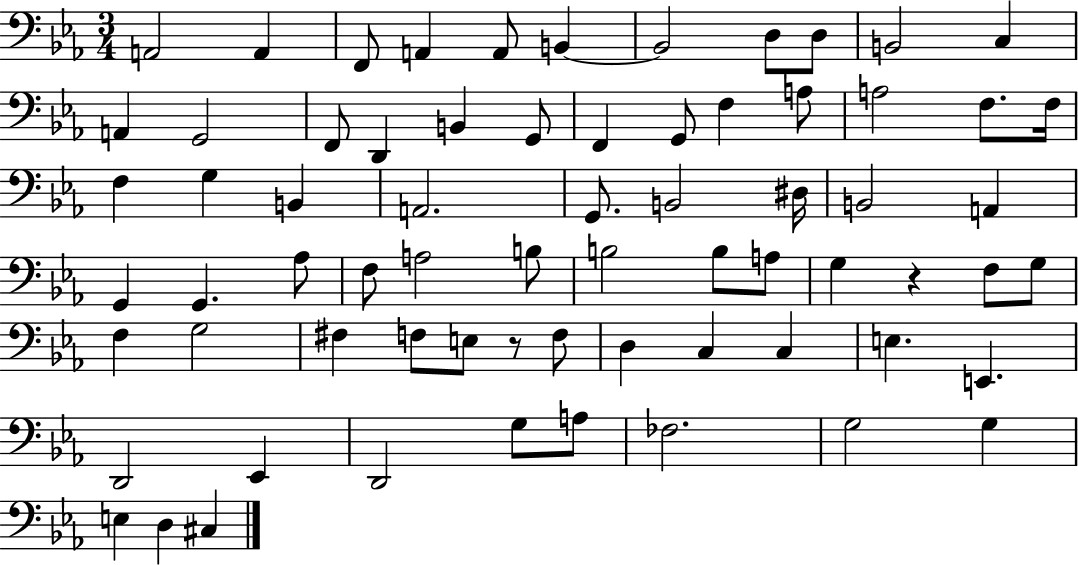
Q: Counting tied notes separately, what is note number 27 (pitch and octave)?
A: B2